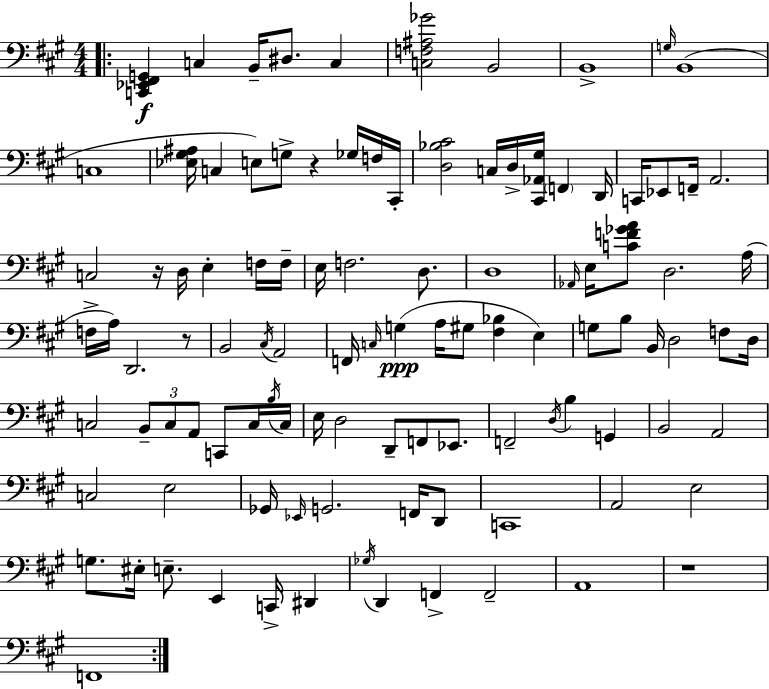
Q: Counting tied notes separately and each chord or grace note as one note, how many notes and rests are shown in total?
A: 106